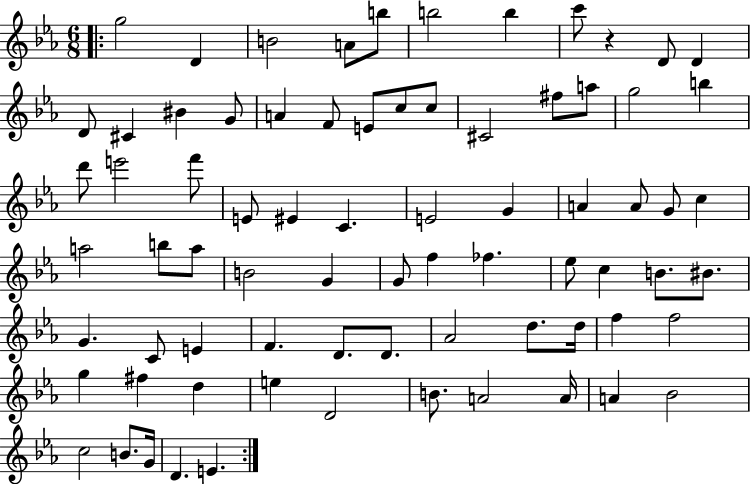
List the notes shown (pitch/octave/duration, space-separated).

G5/h D4/q B4/h A4/e B5/e B5/h B5/q C6/e R/q D4/e D4/q D4/e C#4/q B#4/q G4/e A4/q F4/e E4/e C5/e C5/e C#4/h F#5/e A5/e G5/h B5/q D6/e E6/h F6/e E4/e E#4/q C4/q. E4/h G4/q A4/q A4/e G4/e C5/q A5/h B5/e A5/e B4/h G4/q G4/e F5/q Fb5/q. Eb5/e C5/q B4/e. B#4/e. G4/q. C4/e E4/q F4/q. D4/e. D4/e. Ab4/h D5/e. D5/s F5/q F5/h G5/q F#5/q D5/q E5/q D4/h B4/e. A4/h A4/s A4/q Bb4/h C5/h B4/e. G4/s D4/q. E4/q.